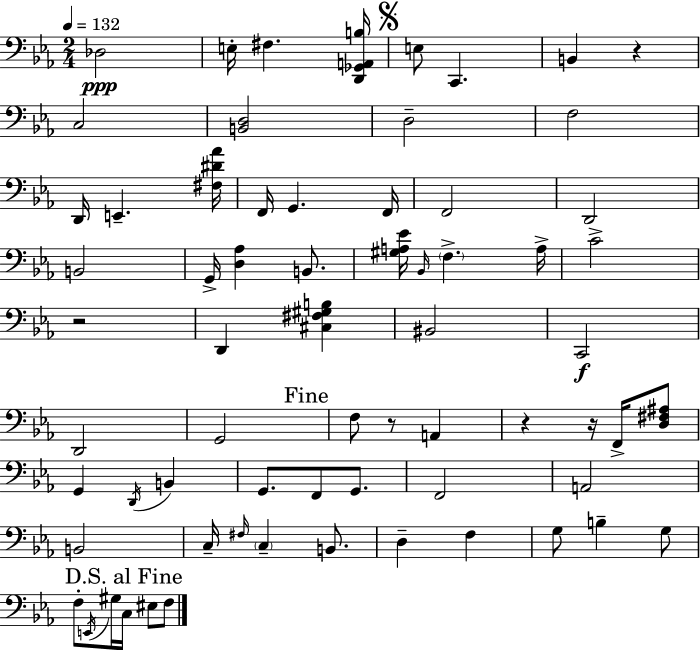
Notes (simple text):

Db3/h E3/s F#3/q. [D2,Gb2,A2,B3]/s E3/e C2/q. B2/q R/q C3/h [B2,D3]/h D3/h F3/h D2/s E2/q. [F#3,D#4,Ab4]/s F2/s G2/q. F2/s F2/h D2/h B2/h G2/s [D3,Ab3]/q B2/e. [G#3,A3,Eb4]/s {Bb2/s} F3/q. A3/s C4/h R/h D2/q [C#3,F#3,G#3,B3]/q B#2/h C2/h D2/h G2/h F3/e R/e A2/q R/q R/s F2/s [D3,F#3,A#3]/e G2/q {D2/s} B2/q G2/e. F2/e G2/e. F2/h A2/h B2/h C3/s {F#3/s} C3/q B2/e. D3/q F3/q G3/e B3/q G3/e F3/e {E2/s} G#3/s C3/s E#3/e F3/e